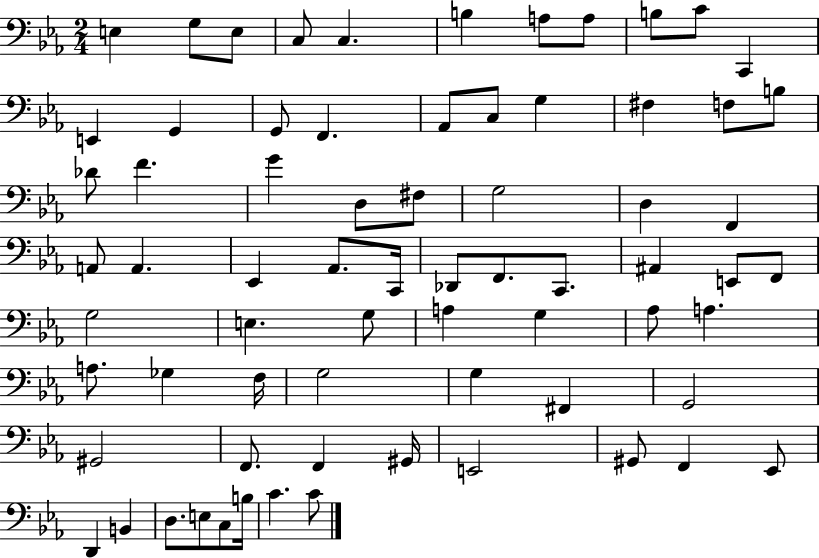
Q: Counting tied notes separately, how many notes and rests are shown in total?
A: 70